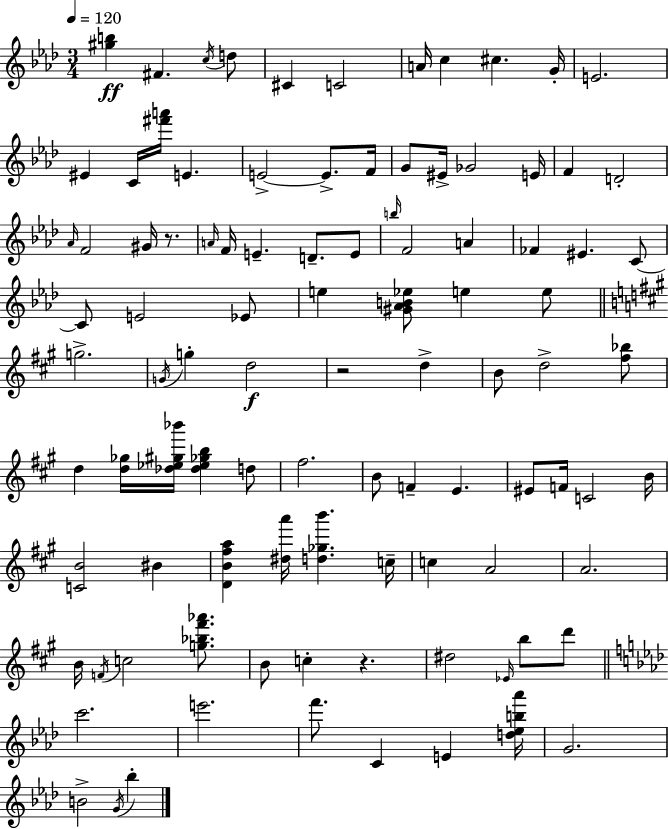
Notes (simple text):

[G#5,B5]/q F#4/q. {C5/s} D5/e C#4/q C4/h A4/s C5/q C#5/q. G4/s E4/h. E#4/q C4/s [F#6,A6]/s E4/q. E4/h E4/e. F4/s G4/e E#4/s Gb4/h E4/s F4/q D4/h {Ab4/s} F4/h G#4/s R/e. {A4/s} F4/s E4/q. D4/e. E4/e {B5/s} F4/h A4/q Fb4/q E#4/q. C4/e C4/e E4/h Eb4/e E5/q [G#4,Ab4,B4,Eb5]/e E5/q E5/e G5/h. {G4/s} G5/q D5/h R/h D5/q B4/e D5/h [F#5,Bb5]/e D5/q [D5,Gb5]/s [Db5,Eb5,G#5,Bb6]/s [Db5,Eb5,Gb5,B5]/q D5/e F#5/h. B4/e F4/q E4/q. E#4/e F4/s C4/h B4/s [C4,B4]/h B#4/q [D4,B4,F#5,A5]/q [D#5,A6]/s [D5,Gb5,B6]/q. C5/s C5/q A4/h A4/h. B4/s {F4/s} C5/h [G5,Bb5,F#6,Ab6]/e. B4/e C5/q R/q. D#5/h {Eb4/s} B5/e D6/e C6/h. E6/h. F6/e. C4/q E4/q [D5,Eb5,B5,Ab6]/s G4/h. B4/h {G4/s} Bb5/q